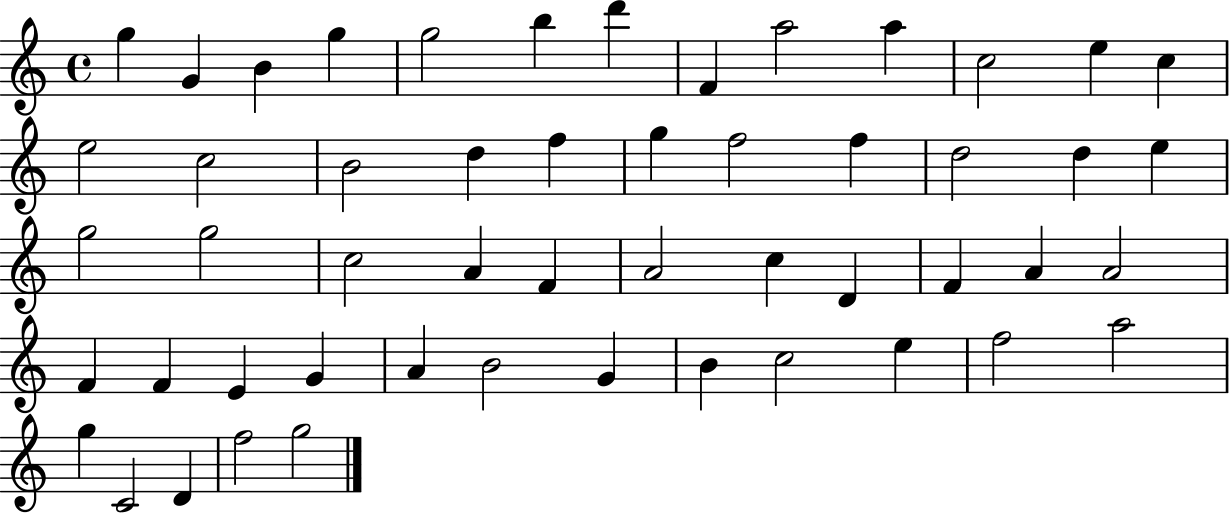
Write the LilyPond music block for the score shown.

{
  \clef treble
  \time 4/4
  \defaultTimeSignature
  \key c \major
  g''4 g'4 b'4 g''4 | g''2 b''4 d'''4 | f'4 a''2 a''4 | c''2 e''4 c''4 | \break e''2 c''2 | b'2 d''4 f''4 | g''4 f''2 f''4 | d''2 d''4 e''4 | \break g''2 g''2 | c''2 a'4 f'4 | a'2 c''4 d'4 | f'4 a'4 a'2 | \break f'4 f'4 e'4 g'4 | a'4 b'2 g'4 | b'4 c''2 e''4 | f''2 a''2 | \break g''4 c'2 d'4 | f''2 g''2 | \bar "|."
}